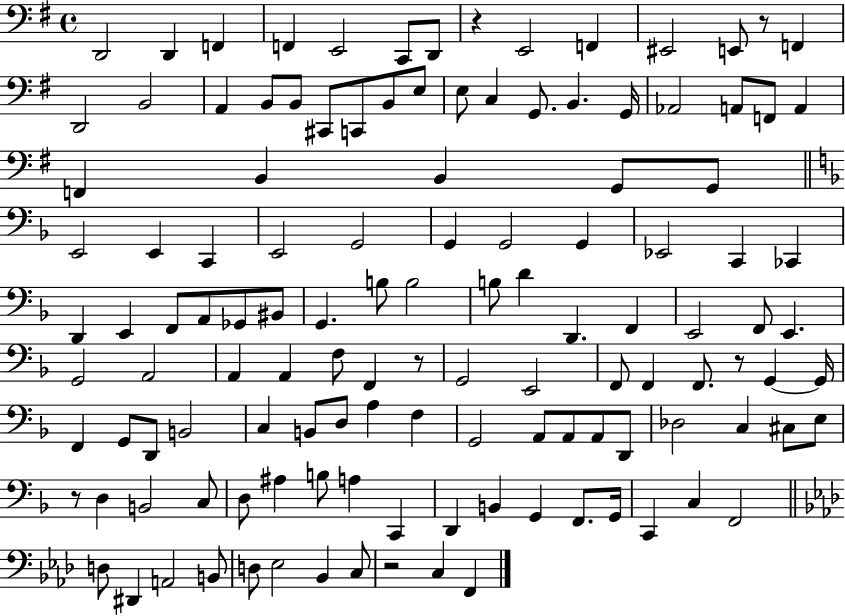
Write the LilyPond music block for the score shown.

{
  \clef bass
  \time 4/4
  \defaultTimeSignature
  \key g \major
  d,2 d,4 f,4 | f,4 e,2 c,8 d,8 | r4 e,2 f,4 | eis,2 e,8 r8 f,4 | \break d,2 b,2 | a,4 b,8 b,8 cis,8 c,8 b,8 e8 | e8 c4 g,8. b,4. g,16 | aes,2 a,8 f,8 a,4 | \break f,4 b,4 b,4 g,8 g,8 | \bar "||" \break \key f \major e,2 e,4 c,4 | e,2 g,2 | g,4 g,2 g,4 | ees,2 c,4 ces,4 | \break d,4 e,4 f,8 a,8 ges,8 bis,8 | g,4. b8 b2 | b8 d'4 d,4. f,4 | e,2 f,8 e,4. | \break g,2 a,2 | a,4 a,4 f8 f,4 r8 | g,2 e,2 | f,8 f,4 f,8. r8 g,4~ g,16 | \break f,4 g,8 d,8 b,2 | c4 b,8 d8 a4 f4 | g,2 a,8 a,8 a,8 d,8 | des2 c4 cis8 e8 | \break r8 d4 b,2 c8 | d8 ais4 b8 a4 c,4 | d,4 b,4 g,4 f,8. g,16 | c,4 c4 f,2 | \break \bar "||" \break \key f \minor d8 dis,4 a,2 b,8 | d8 ees2 bes,4 c8 | r2 c4 f,4 | \bar "|."
}